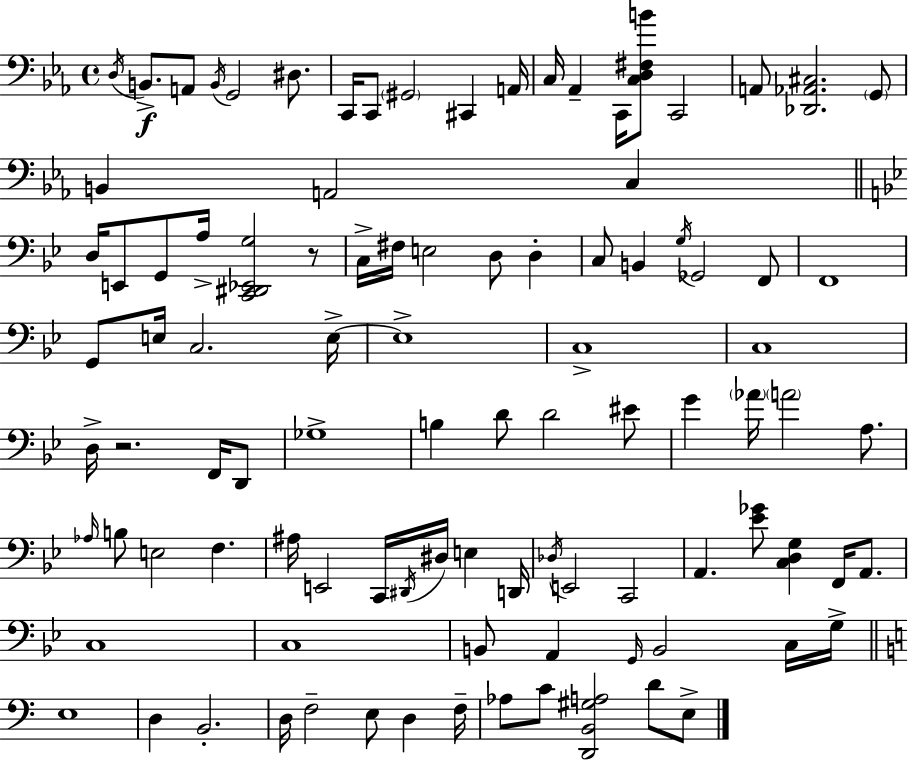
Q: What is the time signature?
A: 4/4